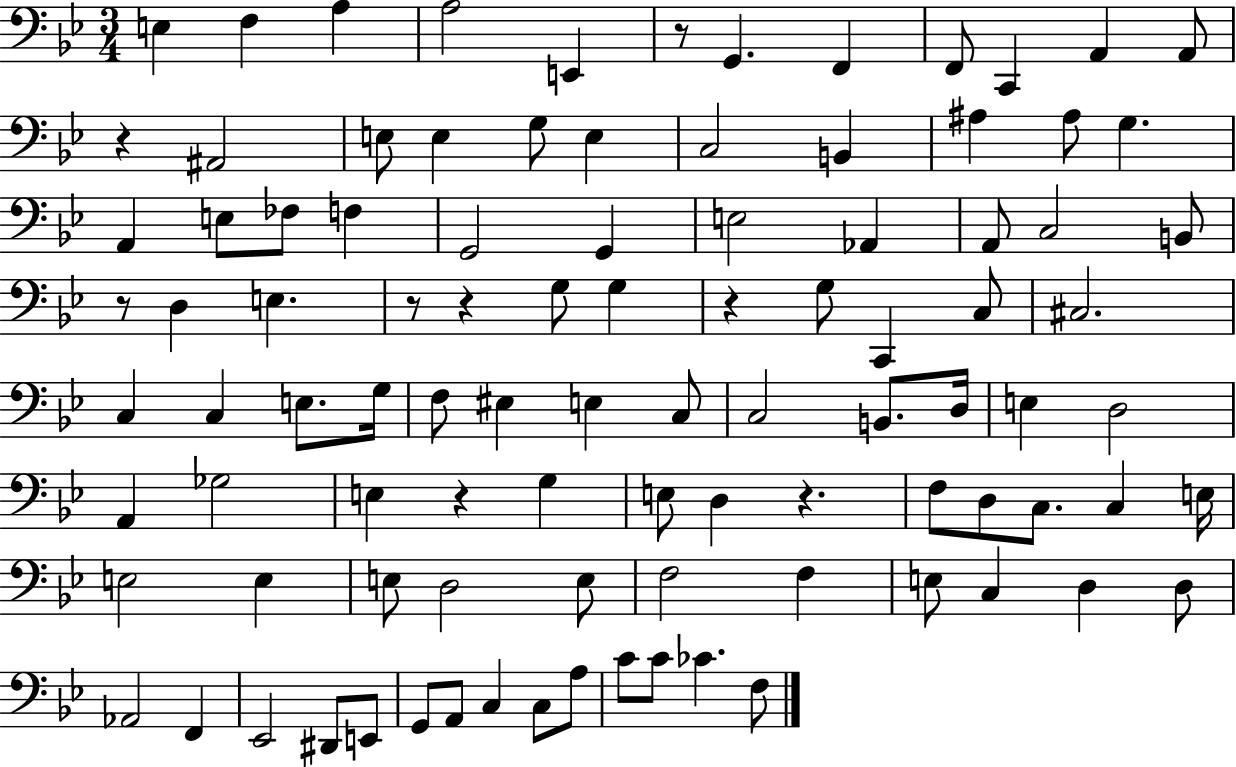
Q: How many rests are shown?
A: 8